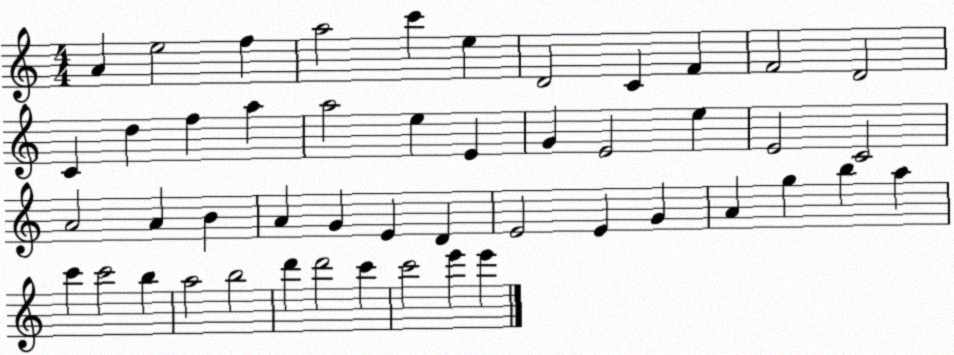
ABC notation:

X:1
T:
M:4/4
L:1/8
K:C
A2 e4 f2 | a4 c'2 e2 | D4 C2 F2 | F4 D4 |
C2 d2 f2 a2 | a4 e2 E2 | G2 E4 e2 | E4 C4 |
A4 A2 B2 | A2 G2 E2 D2 | E4 E2 G2 | A2 g2 b2 a2 |
c'2 c'4 b2 | a4 b4 | d'2 d'4 c'2 | c'4 e'2 e'2 |]